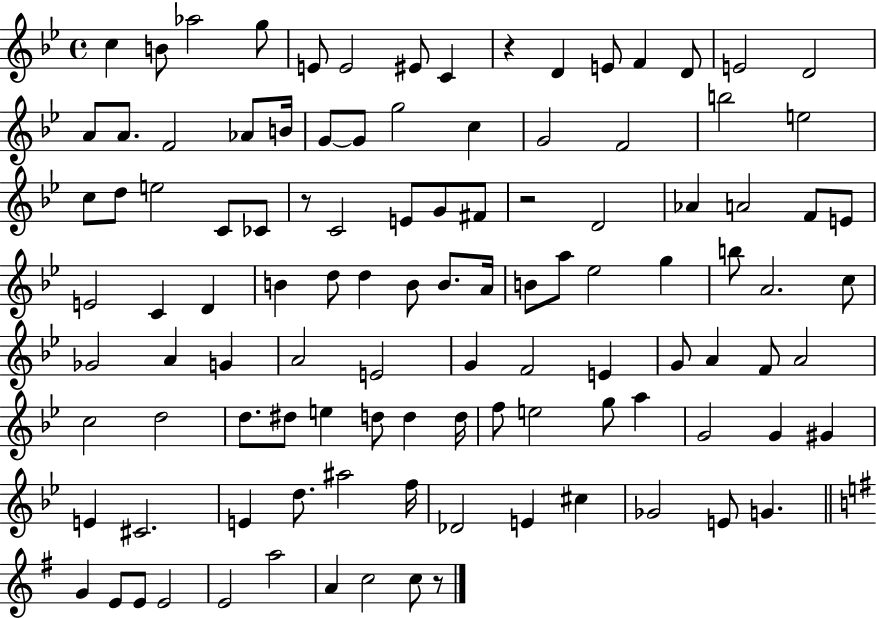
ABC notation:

X:1
T:
M:C
L:1/8
K:Bb
c2 =B _a4 g | =E =E4 ^E C2 | z2 D2 =E F2 D | =E4 D4 |
A A3/2 F4 _A =B/2 | G- G g4 c2 | G4 F4 | =b4 =e4 |
c d =e4 C _C | z C4 =E G ^F | z4 D4 | _A2 =A4 F =E |
=E4 C2 D2 | =B2 d d2 =B =B3/2 A/2 | =B a e4 g2 | =b A6 c |
_G4 A2 =G2 | A4 =E4 | G2 F4 =E2 | G A2 F A4 |
c4 d4 | d3/2 ^d =e2 =d =d2 =d/2 | f =e4 g a2 | G4 G2 ^G2 |
=E2 ^C6 | =E2 d3/2 ^a4 f/2 | _D4 =E2 ^c2 | _G4 =E =G3 ||
K:G
G2 E E E4 | E4 a4 | A2 c4 c z |]